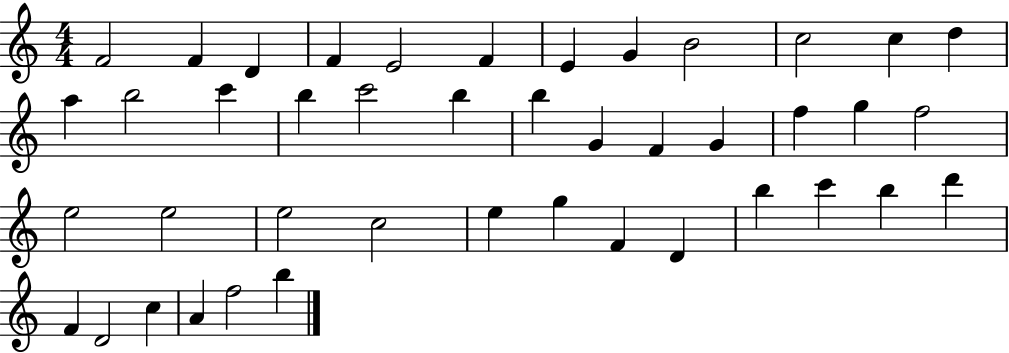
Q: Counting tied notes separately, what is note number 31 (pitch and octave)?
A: G5